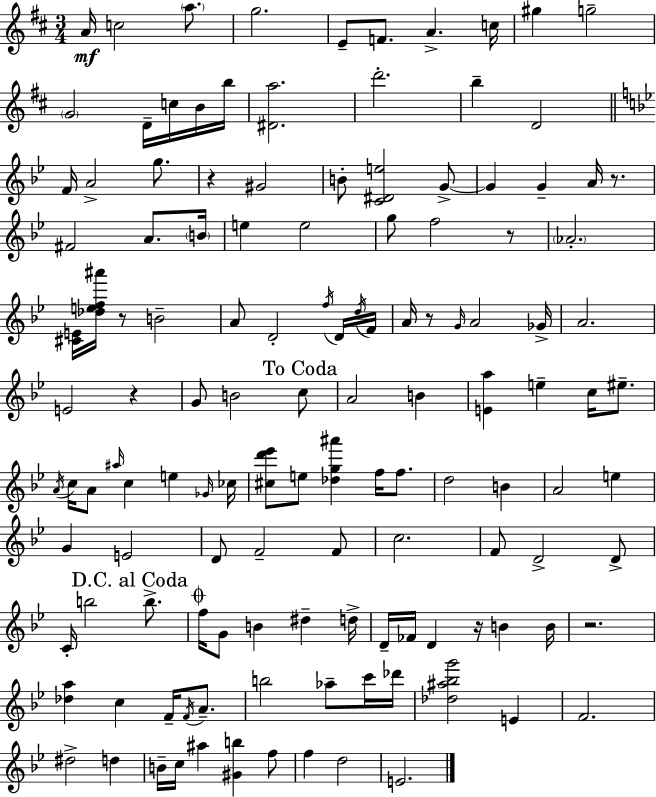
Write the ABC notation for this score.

X:1
T:
M:3/4
L:1/8
K:D
!mf!A/2 =c4 a3/2 | g6 | !tenuto!E =F3/2 !accent!A3 =c/2 | ^g2 !tenuto!=g4 |
G4 !tenuto!D/2 =c/2 B/2 b/2 | [^Da]6 | .d'6 | !tenuto!b2 D4 ||
K:Bb
F/2 !accent!A4 g3/2 | z2 ^G4 | .=B [C^D=e]4 !accent!G- | G2 !tenuto!G2 A/2 z3/2 |
^F4 A3/2 =B/2 | =e2 =e4 | g f4 z | ._A6 |
[^C=E]/2 [_d=ef^a']/2 z !tenuto!=B4 | A .D4 {/f/2} D/2 {/d/2} F/2 | A/2 z {G/2} A4 !accent!_G/2 | A6 |
=E4 z2 | G =B4 c "^To Coda"| A4 =B2 | [=Ea]2 !tenuto!=e2 c/2 !tenuto!^e3/2 |
{/A/2} c/2 A {^a/2} c2 =e2 {_G/2} _c/2 | [^cd'e'] =e [_dg^a']2 f/2 f3/2 | d4 =B2 | A4 =e2 |
G2 =E4 | D !tenuto!F4 F | c6 | F !accent!D4 !accent!D |
.C/2 =b4 !accent!=b3/2 "^D.C. al Coda"| !coda!f/2 G =B2 !tenuto!^d2 !accent!=d/2 | !tenuto!D/2 _F/2 D2 z/2 =B2 =B/2 | z6 |
[_da]2 c2 !tenuto!F/2 {/F/2} !tenuto!A3/2 | =b4 !tenuto!_a c'/2 _d'/2 | [_d^abg']4 =E2 | F6 |
!accent!^d4 =d2 | !tenuto!=B/2 c/2 ^a2 [^G=b]2 f | f2 d4 | =E6 |]